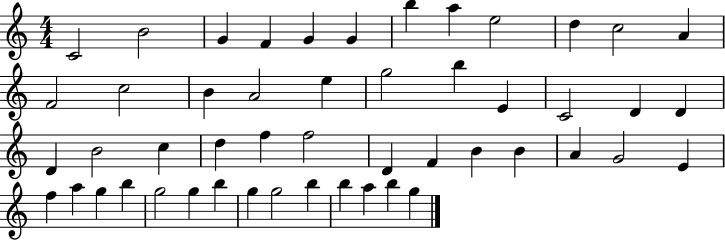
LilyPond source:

{
  \clef treble
  \numericTimeSignature
  \time 4/4
  \key c \major
  c'2 b'2 | g'4 f'4 g'4 g'4 | b''4 a''4 e''2 | d''4 c''2 a'4 | \break f'2 c''2 | b'4 a'2 e''4 | g''2 b''4 e'4 | c'2 d'4 d'4 | \break d'4 b'2 c''4 | d''4 f''4 f''2 | d'4 f'4 b'4 b'4 | a'4 g'2 e'4 | \break f''4 a''4 g''4 b''4 | g''2 g''4 b''4 | g''4 g''2 b''4 | b''4 a''4 b''4 g''4 | \break \bar "|."
}